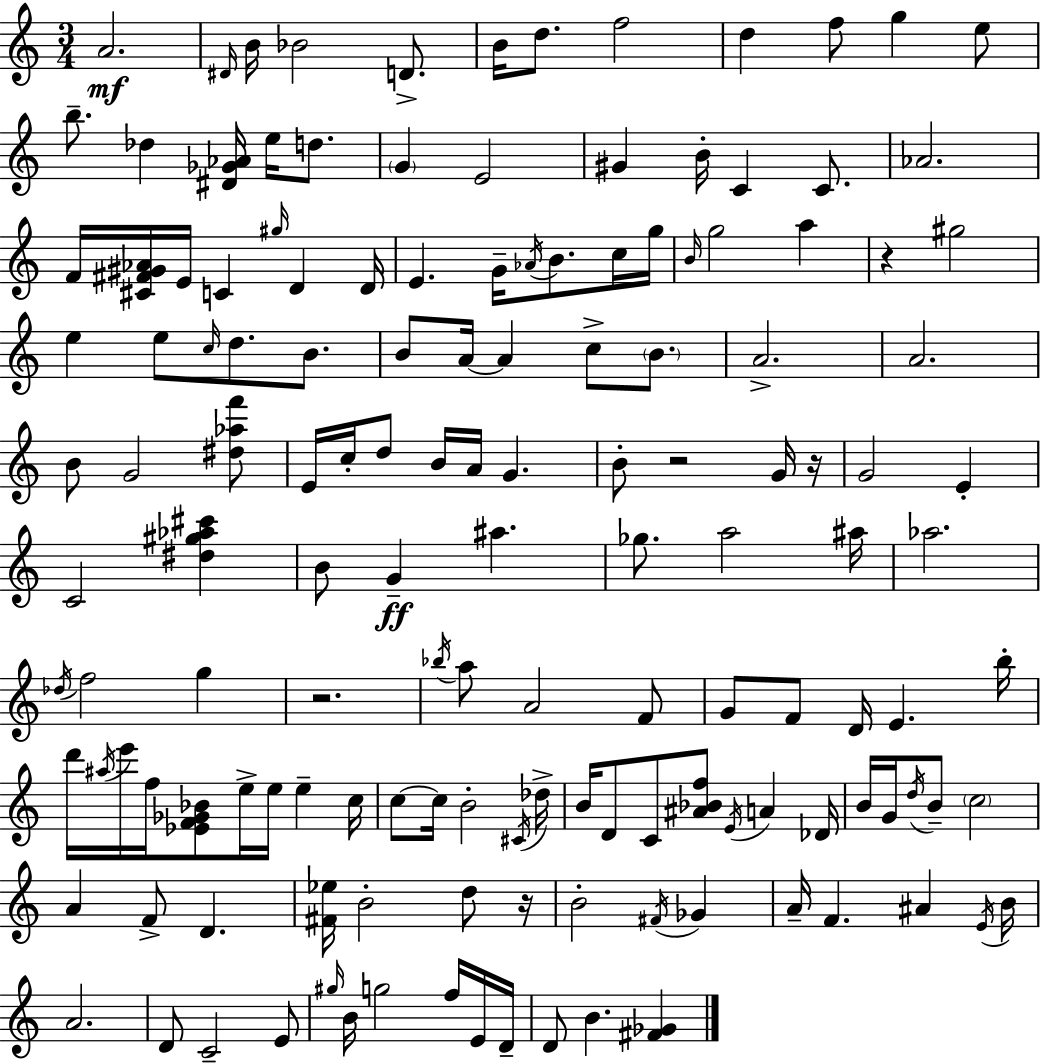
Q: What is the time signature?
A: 3/4